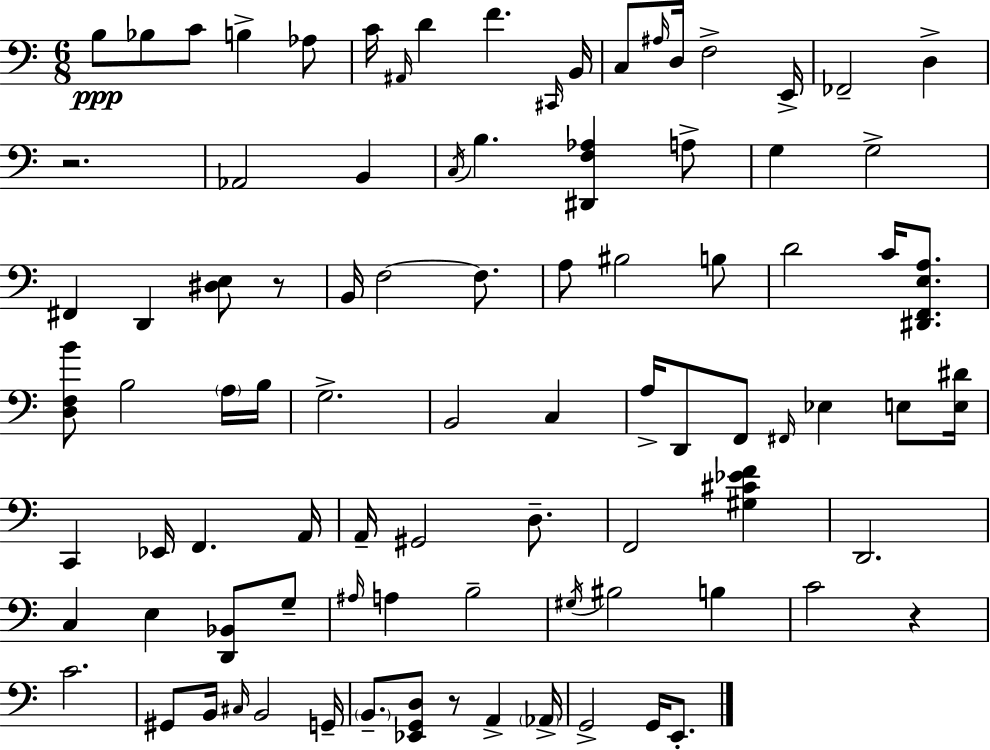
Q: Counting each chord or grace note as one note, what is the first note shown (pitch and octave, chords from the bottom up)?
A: B3